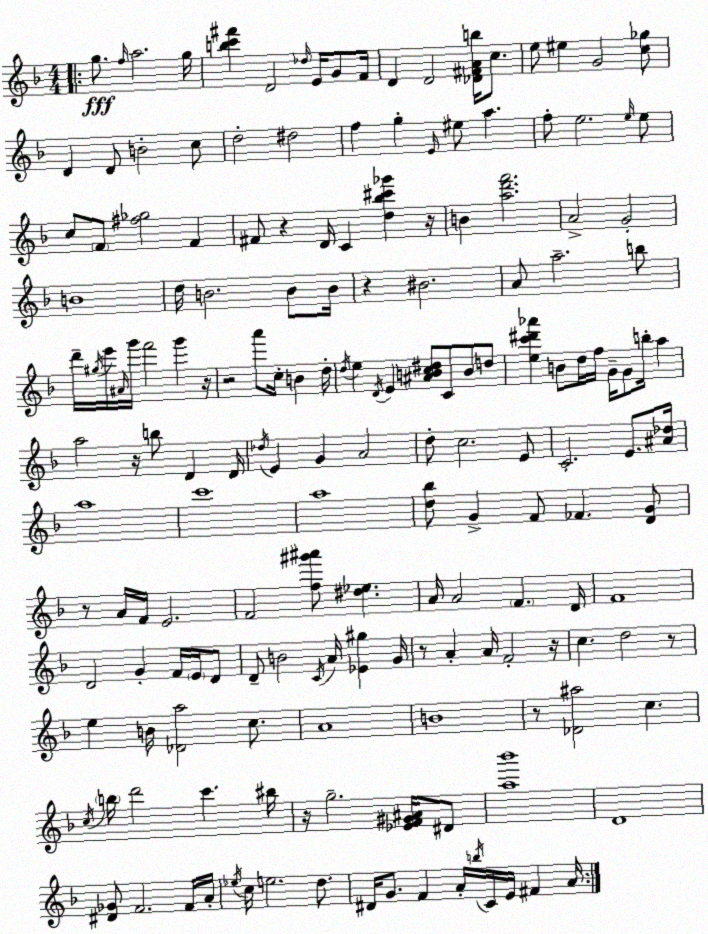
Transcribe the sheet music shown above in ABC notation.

X:1
T:
M:4/4
L:1/8
K:Dm
|: !fff!g3/2 {f/2} a6 g/2 | [=bc'^f']2 D4 {_d/2} E/2 G =F/2 | D2 D4 [_D^FA=b]/2 c3/2 | e ^e2 G4 [c_g] |
D2 D .=B4 c | .d4 ^d4 | f2 .g2 {E/2} ^e a3 | .f e6 {e/2} e |
c F [^f_g]4 =F2 | ^F z2 D/2 C2 [db^c'_g']2 z/2 | =B2 [ad'f']6 | !accent!A4 .G4 |
=B8 | d/2 =B6 =B =B/2 | z2 ^B6 | A !tenuto!a6 =b |
!tenuto!d'/2 {/^g/2} e'/2 {^A/2} =g'/2 f'4 =g'2 z/2 | z4 a' .c/2 =B2 .d/2 | {/d/2} e2 {/D/2} E2 [^A=Bc^d] C =B =d | [ec'^d'_a']2 =B =d/2 f/2 !tenuto!G/2 G .=b/2 =a2 |
a4 z/2 =b D2 D/2 | {/_d/2} E2 G2 A4 | .d c6 E | .C6 E3/2 [^A_d]/2 |
a8 | c'8 | a8 | [db] !accent!G2 F _F3 [DG] |
z A/2 F/2 E6 | F4 [f^g'^a'] [^d_e]3 | A/2 A4 F3 D/2 | F8 |
D4 .G2 F/2 E/2 D | !tenuto!D =B4 {/C/2} A/2 [_E^g]2 =G/2 | z .A2 A/2 .F4 z/2 | c3 d4 z |
e2 =B/2 [_Da]4 c3/2 | A8 | =B8 | z [_D^a]4 c3 |
{/c/2} =b/2 d'4 c'3 ^b/2 | z/2 !tenuto!g6 [_EF^G^A]/2 ^D | [ab']8 | D8 |
[^D_G] F6 F/2 .A/2 | {/_e/2} c/2 =e6 d3/2 | ^D/2 G3/2 F2 .A/2 {/=b/2} C/2 E/2 ^F2 A/2 :|